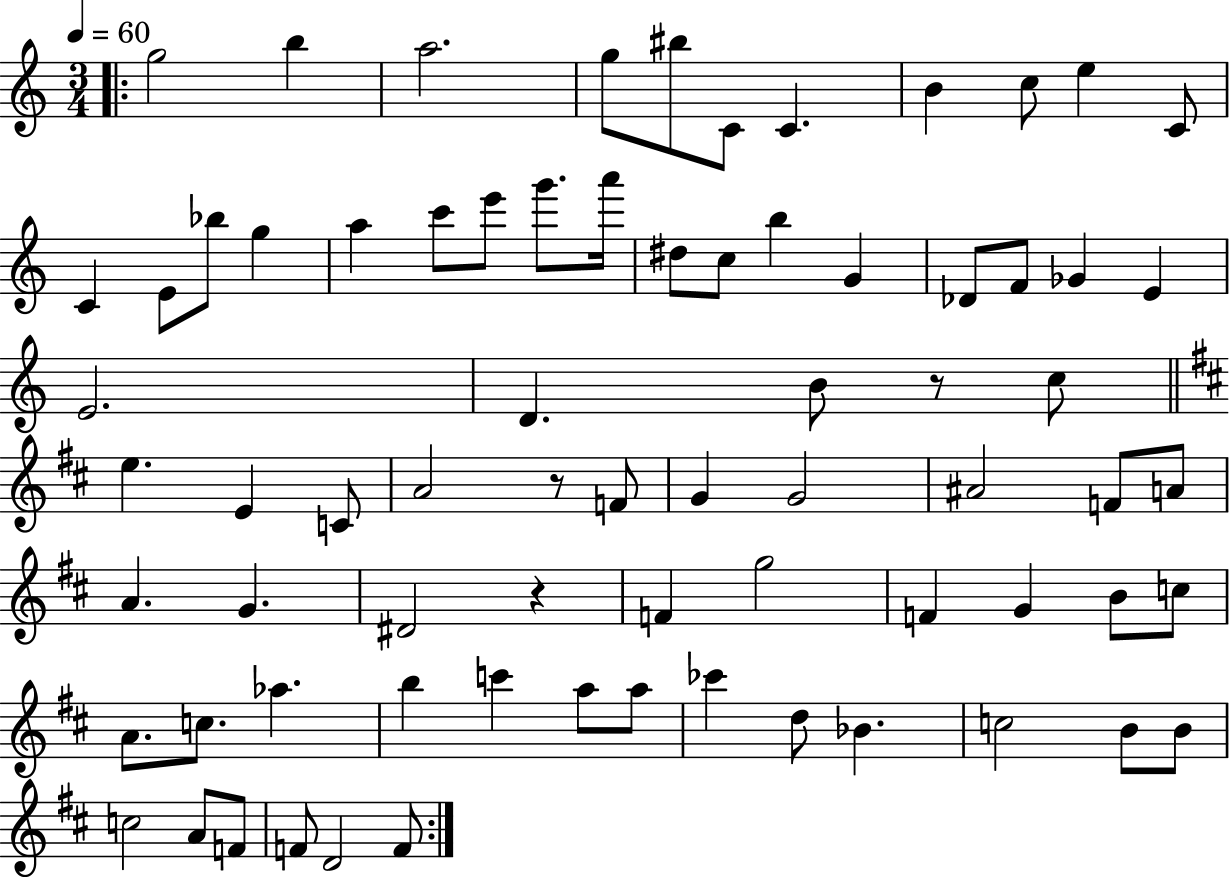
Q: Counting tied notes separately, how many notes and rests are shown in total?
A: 73